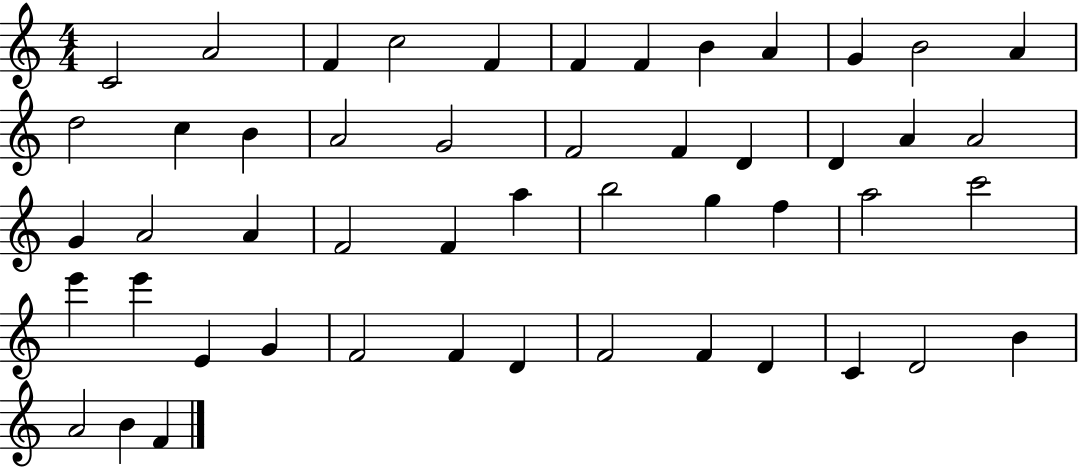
C4/h A4/h F4/q C5/h F4/q F4/q F4/q B4/q A4/q G4/q B4/h A4/q D5/h C5/q B4/q A4/h G4/h F4/h F4/q D4/q D4/q A4/q A4/h G4/q A4/h A4/q F4/h F4/q A5/q B5/h G5/q F5/q A5/h C6/h E6/q E6/q E4/q G4/q F4/h F4/q D4/q F4/h F4/q D4/q C4/q D4/h B4/q A4/h B4/q F4/q